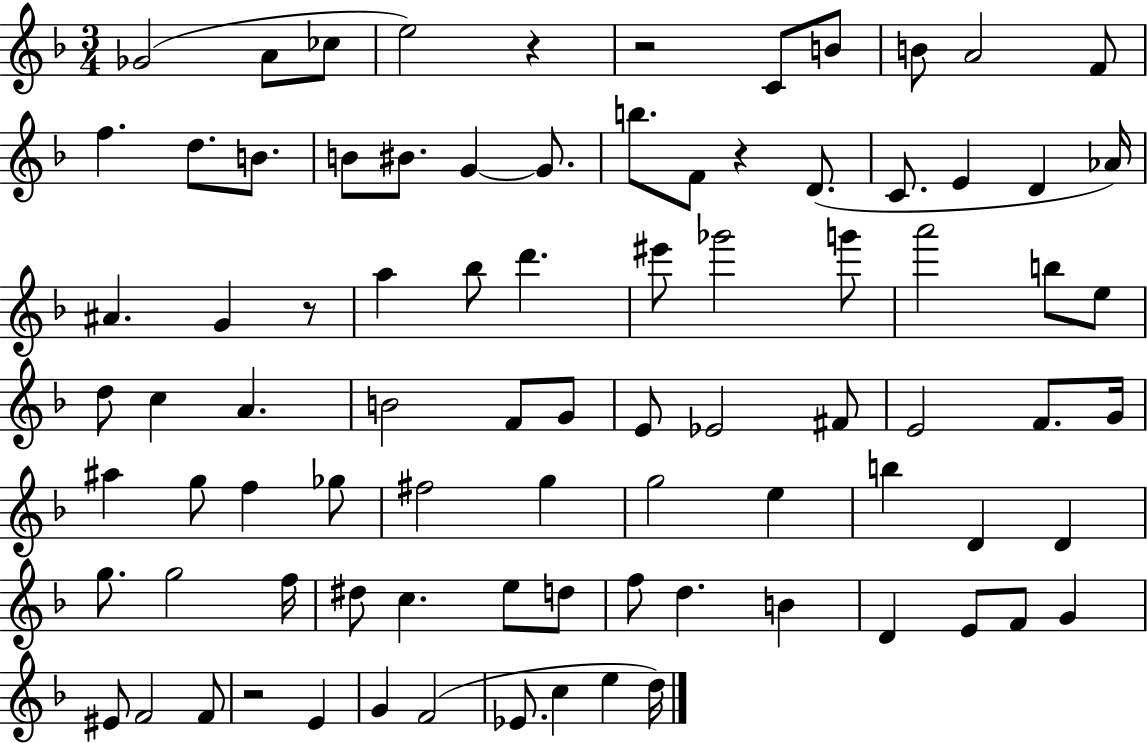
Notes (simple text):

Gb4/h A4/e Cb5/e E5/h R/q R/h C4/e B4/e B4/e A4/h F4/e F5/q. D5/e. B4/e. B4/e B#4/e. G4/q G4/e. B5/e. F4/e R/q D4/e. C4/e. E4/q D4/q Ab4/s A#4/q. G4/q R/e A5/q Bb5/e D6/q. E#6/e Gb6/h G6/e A6/h B5/e E5/e D5/e C5/q A4/q. B4/h F4/e G4/e E4/e Eb4/h F#4/e E4/h F4/e. G4/s A#5/q G5/e F5/q Gb5/e F#5/h G5/q G5/h E5/q B5/q D4/q D4/q G5/e. G5/h F5/s D#5/e C5/q. E5/e D5/e F5/e D5/q. B4/q D4/q E4/e F4/e G4/q E#4/e F4/h F4/e R/h E4/q G4/q F4/h Eb4/e. C5/q E5/q D5/s